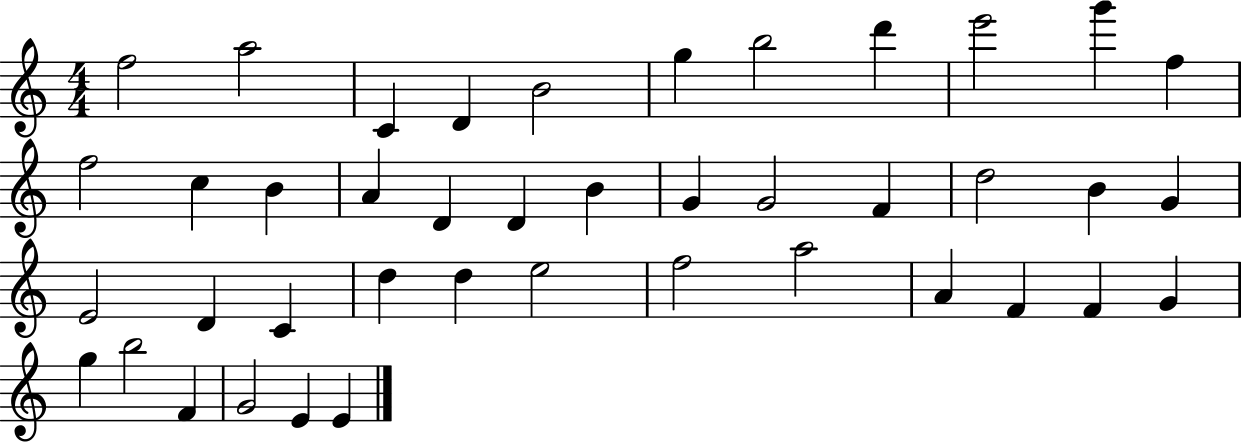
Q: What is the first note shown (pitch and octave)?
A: F5